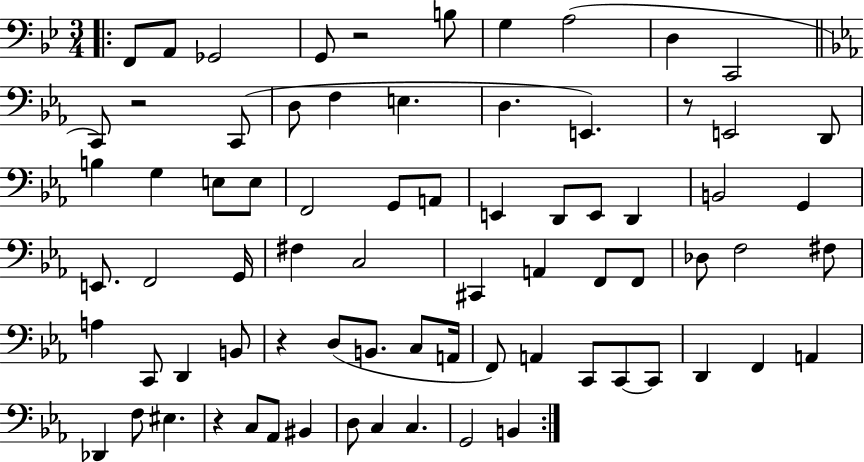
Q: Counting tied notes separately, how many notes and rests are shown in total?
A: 75